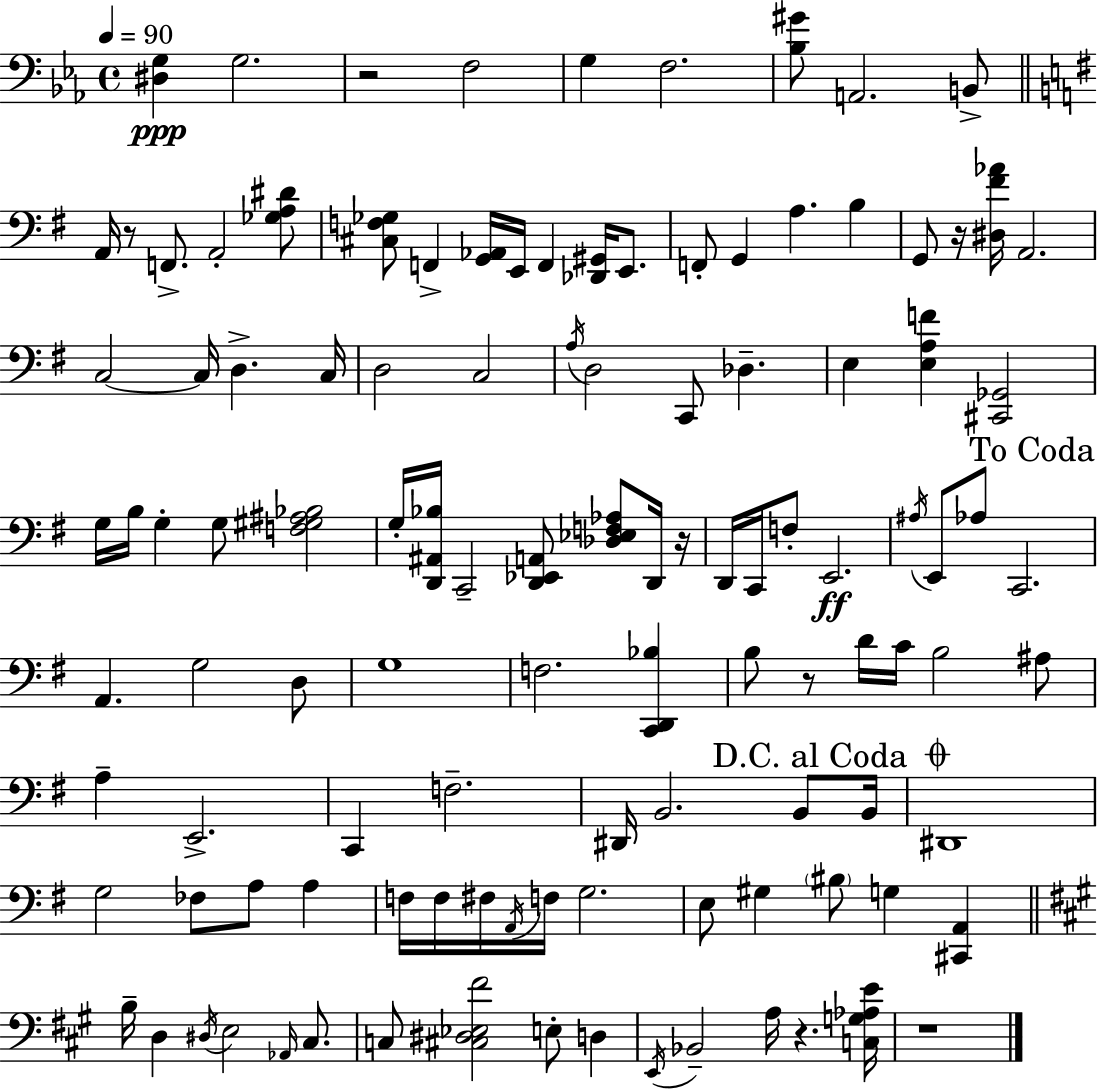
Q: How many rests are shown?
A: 7